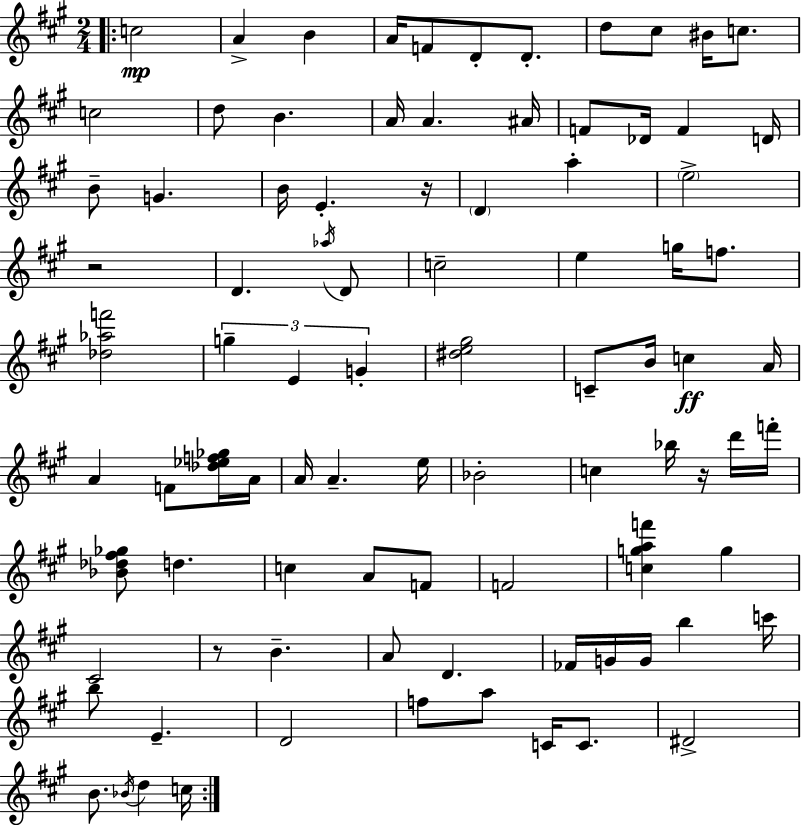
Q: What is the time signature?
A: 2/4